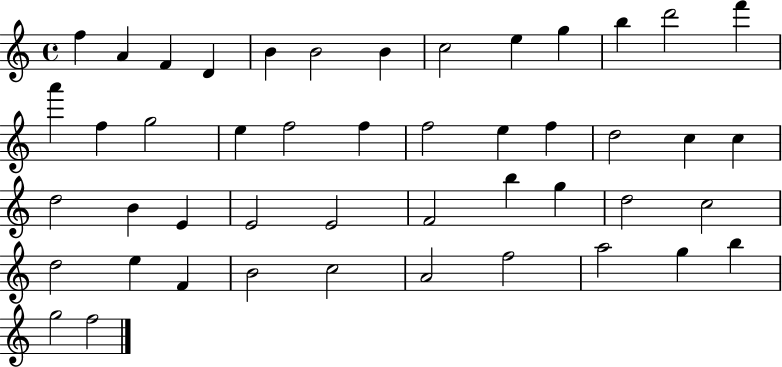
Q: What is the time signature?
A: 4/4